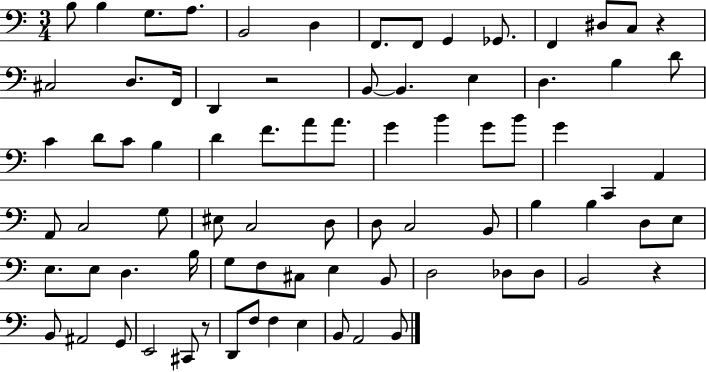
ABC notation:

X:1
T:
M:3/4
L:1/8
K:C clef=bass
B, B,2 G,3/2 A,3/2 | B,,4 D,2 | F,,3/2 F,, G,,2 _G,,3/2 | F,,2 ^D, C, z2 |
^C,4 D,3/2 F,,/2 | D,,2 z4 | B,,- B,,3 E,2 | D,3 B,2 D |
C2 D C B,2 | D2 F3/2 A A3/2 | G2 B2 G B | G2 C,,2 A,,2 |
A,, C,4 G, | ^E, C,4 D, | D, C,4 B,, | B,2 B,2 D, E, |
E,3/2 E, D,3 B,/2 | G, F, ^C, E,2 B,, | D,4 _D, _D, | B,,4 z2 |
B,, ^A,,4 G,, | E,,4 ^C,, z | D,, F, F,2 E,2 | B,, A,,4 B,, |]